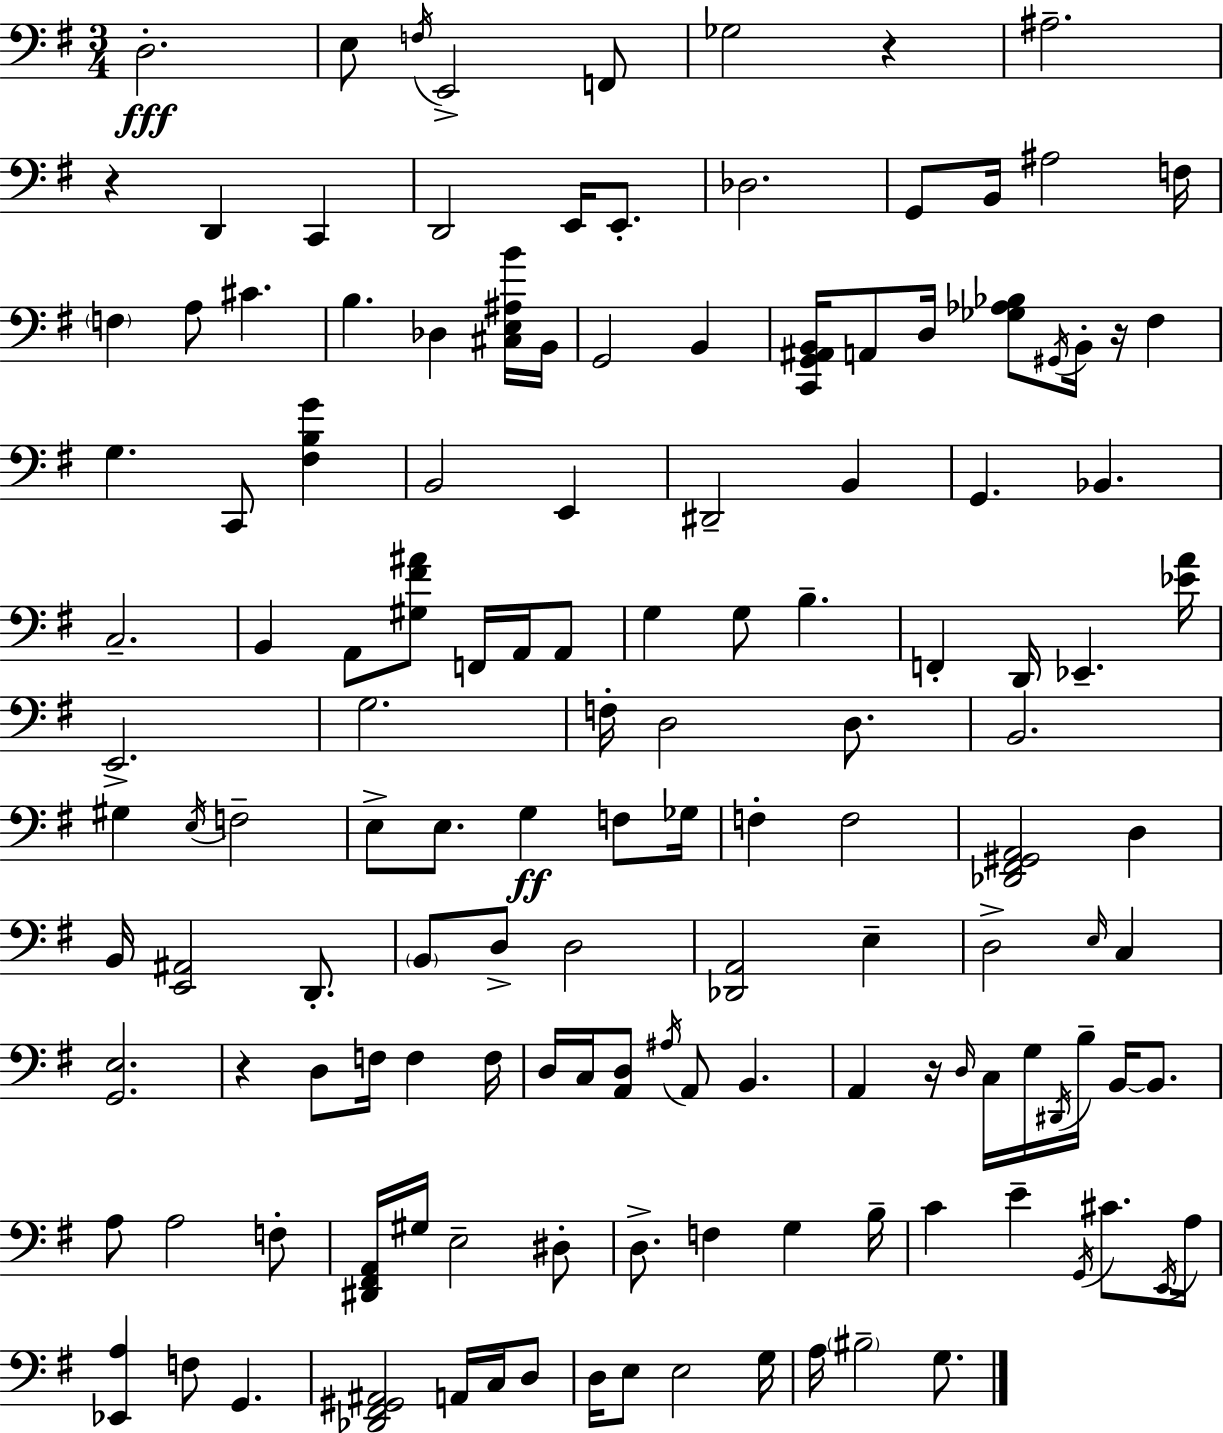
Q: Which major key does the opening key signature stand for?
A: G major